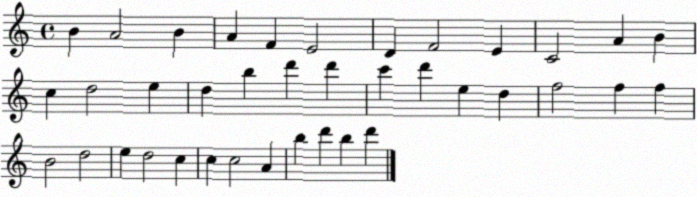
X:1
T:
M:C
L:1/8
K:C
B2 A4 B2 | A2 F2 E4 | D2 F4 E2 | C4 A2 B2 |
c2 d4 e2 | d2 b2 d'2 d'2 | c'2 d'2 e2 d2 | f4 f2 f2 |
B4 d4 | e2 d4 c2 | c2 c4 A2 | b2 d'2 b2 d'2 |]